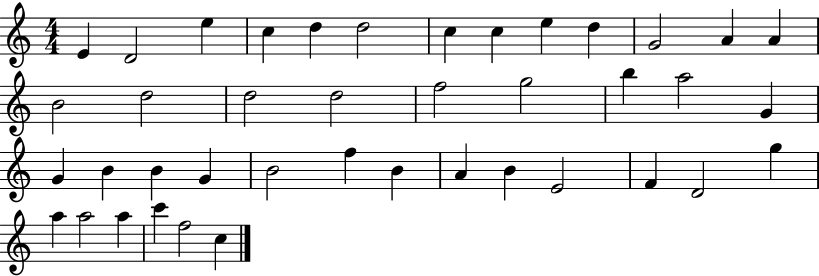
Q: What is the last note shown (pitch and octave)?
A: C5